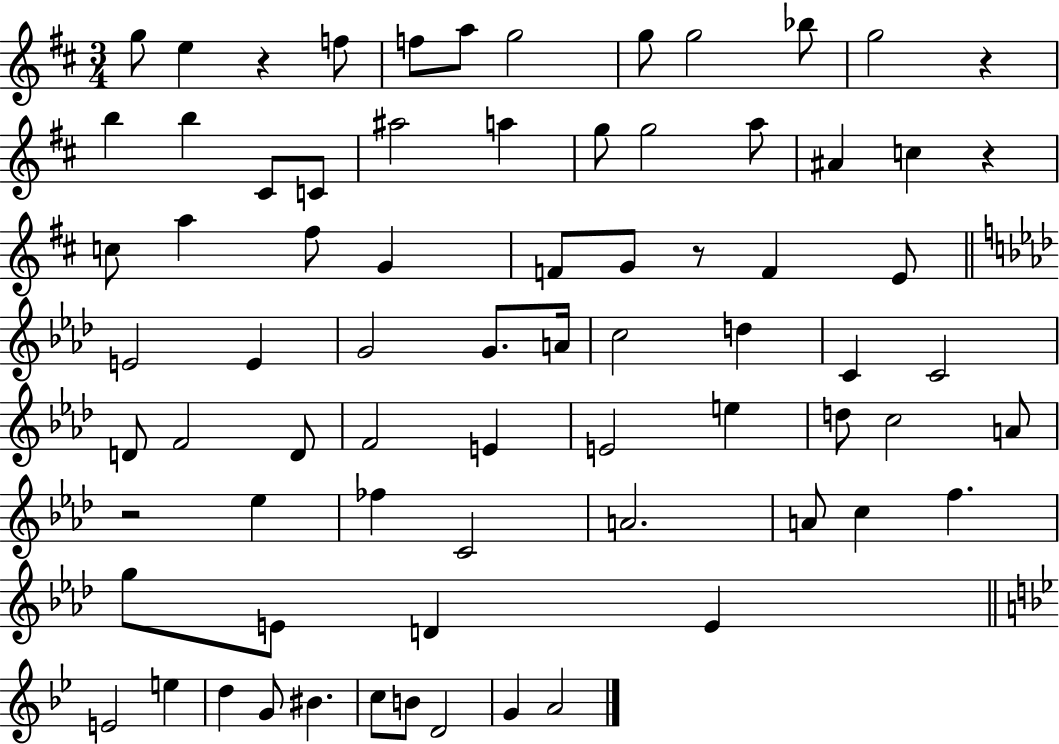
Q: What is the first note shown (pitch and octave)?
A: G5